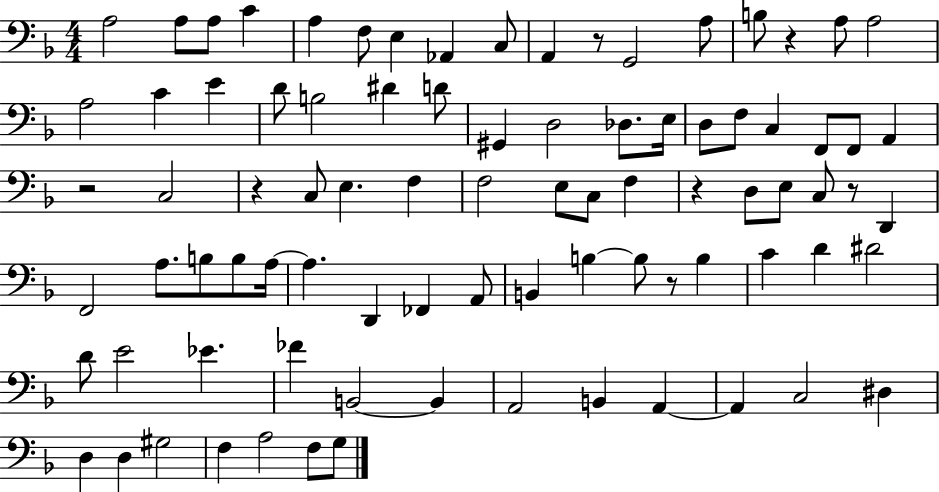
{
  \clef bass
  \numericTimeSignature
  \time 4/4
  \key f \major
  a2 a8 a8 c'4 | a4 f8 e4 aes,4 c8 | a,4 r8 g,2 a8 | b8 r4 a8 a2 | \break a2 c'4 e'4 | d'8 b2 dis'4 d'8 | gis,4 d2 des8. e16 | d8 f8 c4 f,8 f,8 a,4 | \break r2 c2 | r4 c8 e4. f4 | f2 e8 c8 f4 | r4 d8 e8 c8 r8 d,4 | \break f,2 a8. b8 b8 a16~ | a4. d,4 fes,4 a,8 | b,4 b4~ b8 r8 b4 | c'4 d'4 dis'2 | \break d'8 e'2 ees'4. | fes'4 b,2~ b,4 | a,2 b,4 a,4~ | a,4 c2 dis4 | \break d4 d4 gis2 | f4 a2 f8 g8 | \bar "|."
}